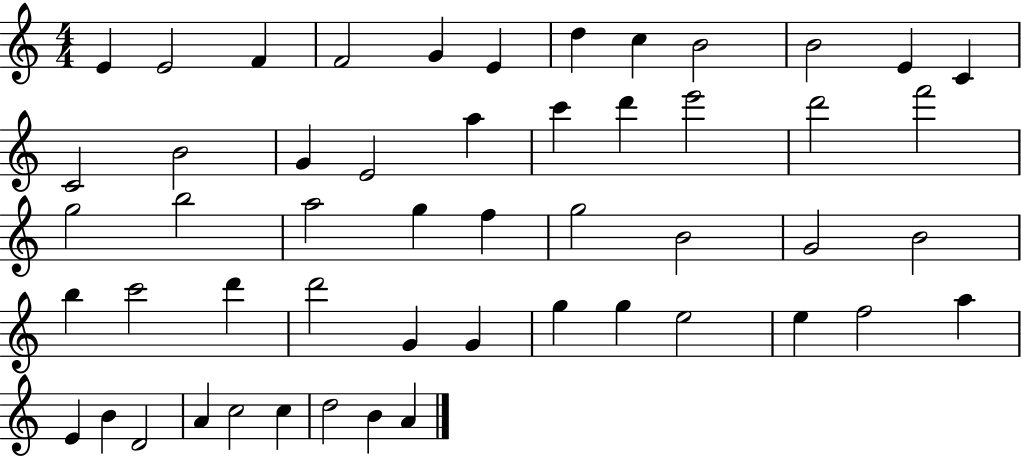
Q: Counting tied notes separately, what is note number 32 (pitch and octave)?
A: B5